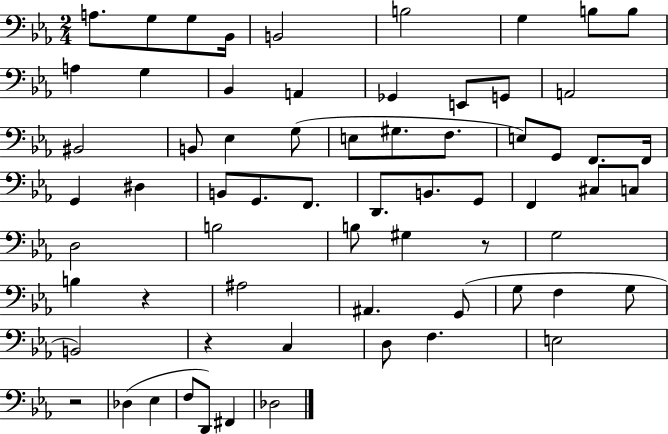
X:1
T:
M:2/4
L:1/8
K:Eb clef=bass
=A,3/2 G, G, B,,/2 | =B,,4 | =B,4 | G,2 =B, =B, |
=A,2 G,2 | B,,2 =A,,2 | _G,,2 =E,, =G,, | =A,,4 |
^B,,4 | =B,, E,2 (G, | =E, ^G,3/2 F,3/2 | =E,) G,, F,,3/2 F,,/2 |
G,,2 ^D,2 | =B,, G,,3/2 F,,3/2 | D,,3/2 =B,,3/2 G,, | F,,2 ^C, =C, |
D,4 | =B,4 | =B, ^G,2 z | G,4 |
=B,2 z2 | ^A,4 | ^A,,3 (G,, | G, F,2 G, |
=B,,4) | z2 C,2 | D, F,3 | =E,4 |
z4 | (_D,2 E,2 | F, D,,) ^F,,2 | _D,4 |]